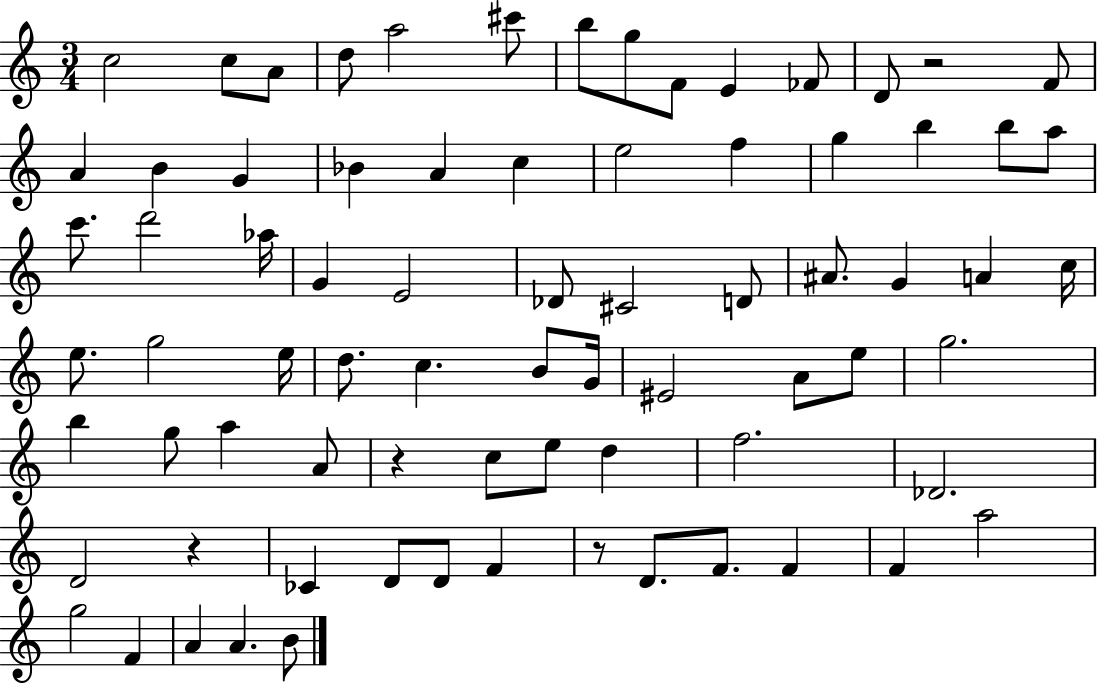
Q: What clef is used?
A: treble